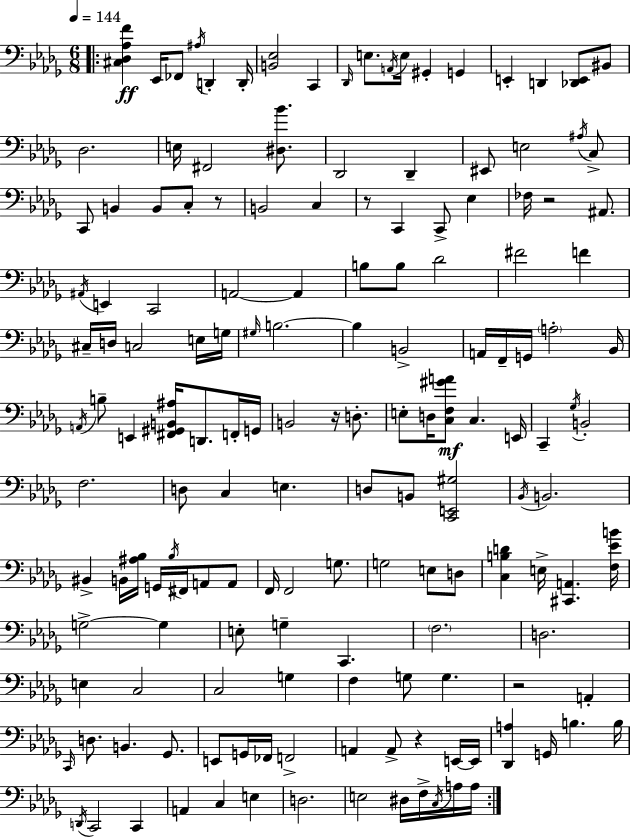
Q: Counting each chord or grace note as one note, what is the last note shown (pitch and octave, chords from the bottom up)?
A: A3